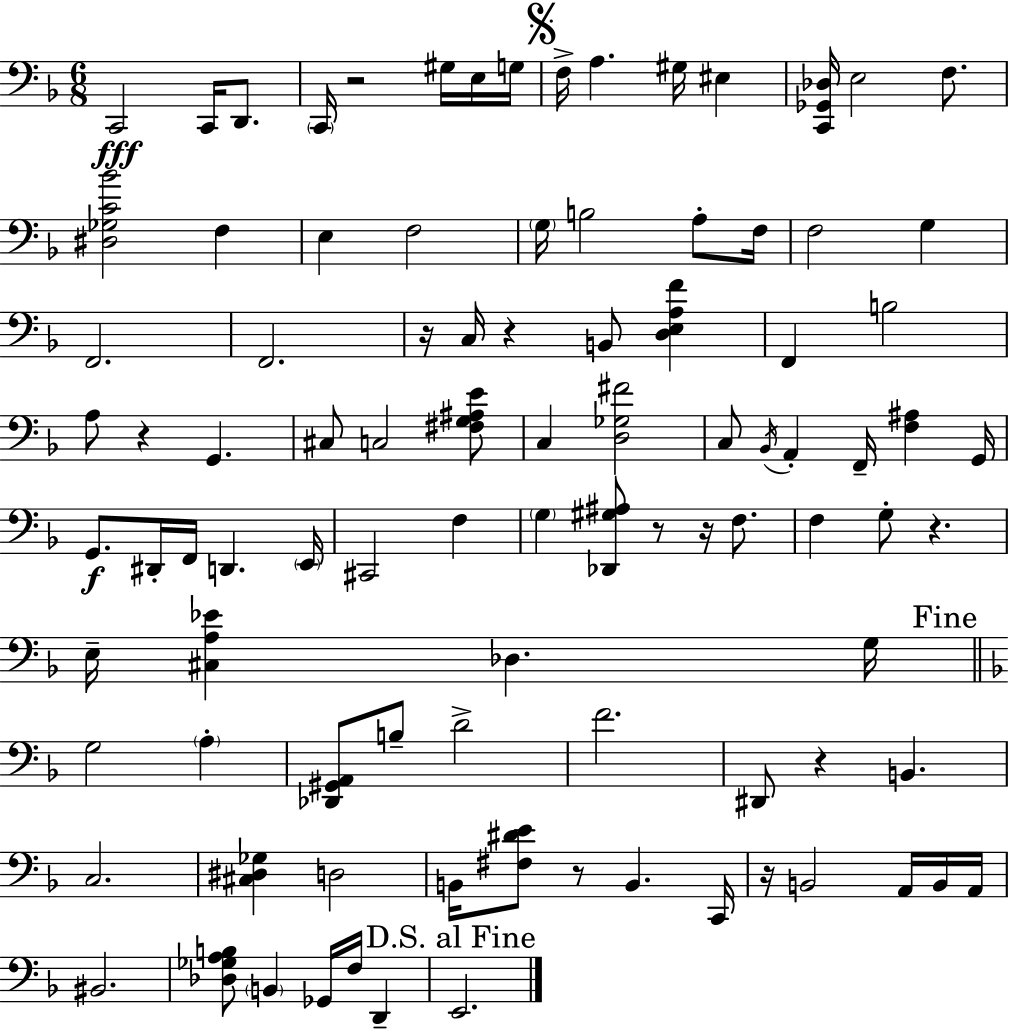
C2/h C2/s D2/e. C2/s R/h G#3/s E3/s G3/s F3/s A3/q. G#3/s E#3/q [C2,Gb2,Db3]/s E3/h F3/e. [D#3,Gb3,C4,Bb4]/h F3/q E3/q F3/h G3/s B3/h A3/e F3/s F3/h G3/q F2/h. F2/h. R/s C3/s R/q B2/e [D3,E3,A3,F4]/q F2/q B3/h A3/e R/q G2/q. C#3/e C3/h [F#3,G3,A#3,E4]/e C3/q [D3,Gb3,F#4]/h C3/e {Bb2/s} A2/q F2/s [F3,A#3]/q G2/s G2/e. D#2/s F2/s D2/q. E2/s C#2/h F3/q G3/q [Db2,G#3,A#3]/e R/e R/s F3/e. F3/q G3/e R/q. E3/s [C#3,A3,Eb4]/q Db3/q. G3/s G3/h A3/q [Db2,G#2,A2]/e B3/e D4/h F4/h. D#2/e R/q B2/q. C3/h. [C#3,D#3,Gb3]/q D3/h B2/s [F#3,D#4,E4]/e R/e B2/q. C2/s R/s B2/h A2/s B2/s A2/s B#2/h. [Db3,Gb3,A3,B3]/e B2/q Gb2/s F3/s D2/q E2/h.